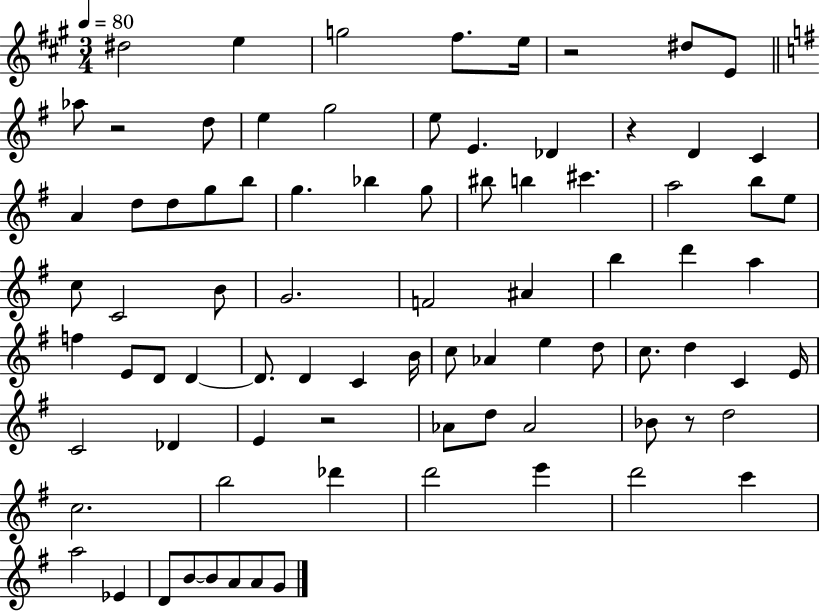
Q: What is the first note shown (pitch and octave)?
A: D#5